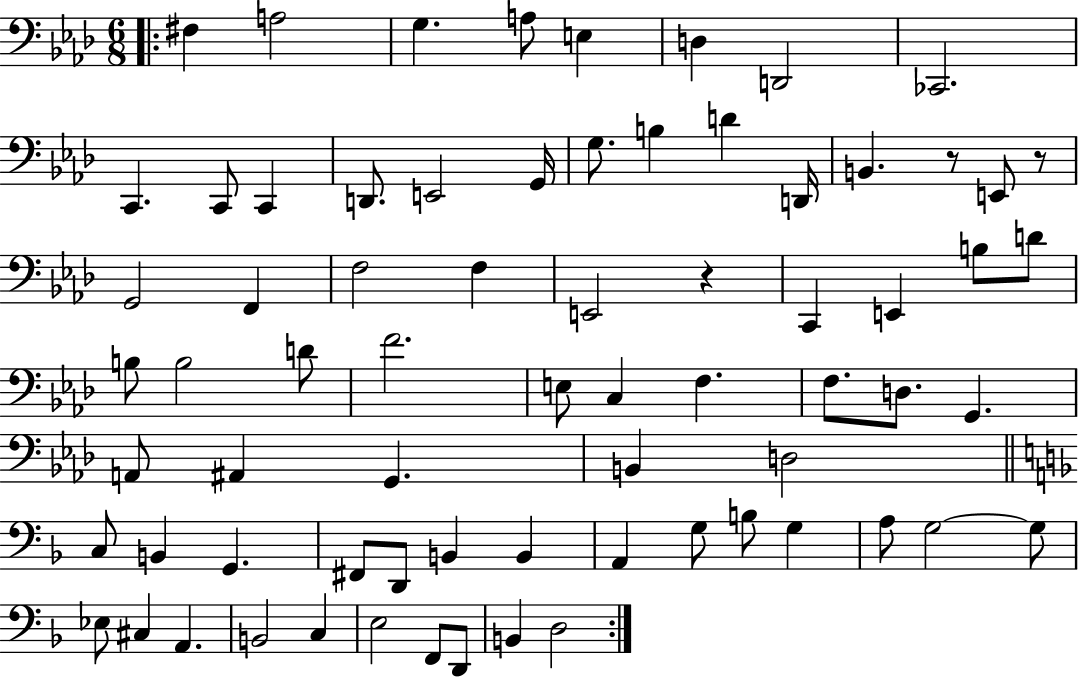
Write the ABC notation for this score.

X:1
T:
M:6/8
L:1/8
K:Ab clef=bass
|: ^F,2 =A,4 | G,3 =A, =E,2 | =D,2 =D,,4 | _C,,6 |
C,,3 C,, C,,2 | =D,,3/2 =E,,4 G,,/2 | G,3/2 =B,2 =D2 =D,,/2 | =B,,3 z =E,, z |
G,,4 F,,2 | F,4 F,2 | =E,,4 z2 | C,,2 =E,,2 =B, =D |
=B, =B,4 =D | F6 | =E, C,2 F,3 | F,3/2 =D,3/2 G,,3 |
=A,, ^A,,2 G,,3 | =B,,2 =D,4 ||
K:Dm clef=bass
C, =B,,2 G,,3 | ^F,, D,, =B,,2 =B,,2 | A,,2 G, =B, G,2 | A, G,4- G, |
_E, ^C,2 A,,3 | =B,,4 C,2 | E,4 F,, D,, | =B,,2 D,4 :|